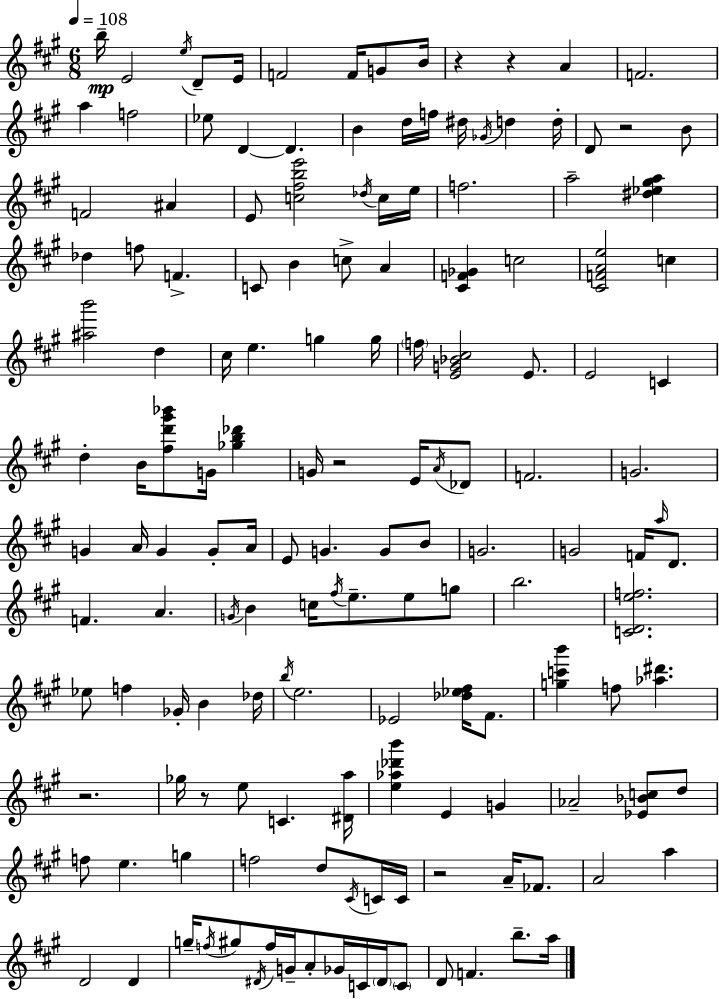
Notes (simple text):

B5/s E4/h {E5/s} D4/e E4/s F4/h F4/s G4/e B4/s R/q R/q A4/q F4/h. A5/q F5/h Eb5/e D4/q D4/q. B4/q D5/s F5/s D#5/s {Gb4/s} D5/q D5/s D4/e R/h B4/e F4/h A#4/q E4/e [C5,F#5,B5,E6]/h {Db5/s} C5/s E5/s F5/h. A5/h [D#5,Eb5,G#5,A5]/q Db5/q F5/e F4/q. C4/e B4/q C5/e A4/q [C#4,F4,Gb4]/q C5/h [C#4,F4,A4,E5]/h C5/q [A#5,B6]/h D5/q C#5/s E5/q. G5/q G5/s F5/s [E4,G4,Bb4,C#5]/h E4/e. E4/h C4/q D5/q B4/s [F#5,D6,G#6,Bb6]/e G4/s [Gb5,B5,Db6]/q G4/s R/h E4/s {A4/s} Db4/e F4/h. G4/h. G4/q A4/s G4/q G4/e A4/s E4/e G4/q. G4/e B4/e G4/h. G4/h F4/s {A5/s} D4/e. F4/q. A4/q. {G4/s} B4/q C5/s {F#5/s} E5/e. E5/e G5/e B5/h. [C4,D4,E5,F5]/h. Eb5/e F5/q Gb4/s B4/q Db5/s {B5/s} E5/h. Eb4/h [Db5,Eb5,F#5]/s F#4/e. [G5,C6,B6]/q F5/e [Ab5,D#6]/q. R/h. Gb5/s R/e E5/e C4/q. [D#4,A5]/s [E5,Ab5,Db6,B6]/q E4/q G4/q Ab4/h [Eb4,Bb4,C5]/e D5/e F5/e E5/q. G5/q F5/h D5/e {C#4/s} C4/s C4/s R/h A4/s Fb4/e. A4/h A5/q D4/h D4/q G5/s {F5/s} G#5/e {D#4/s} F5/s G4/s A4/e Gb4/s C4/s D#4/s C4/e D4/e F4/q. B5/e. A5/s